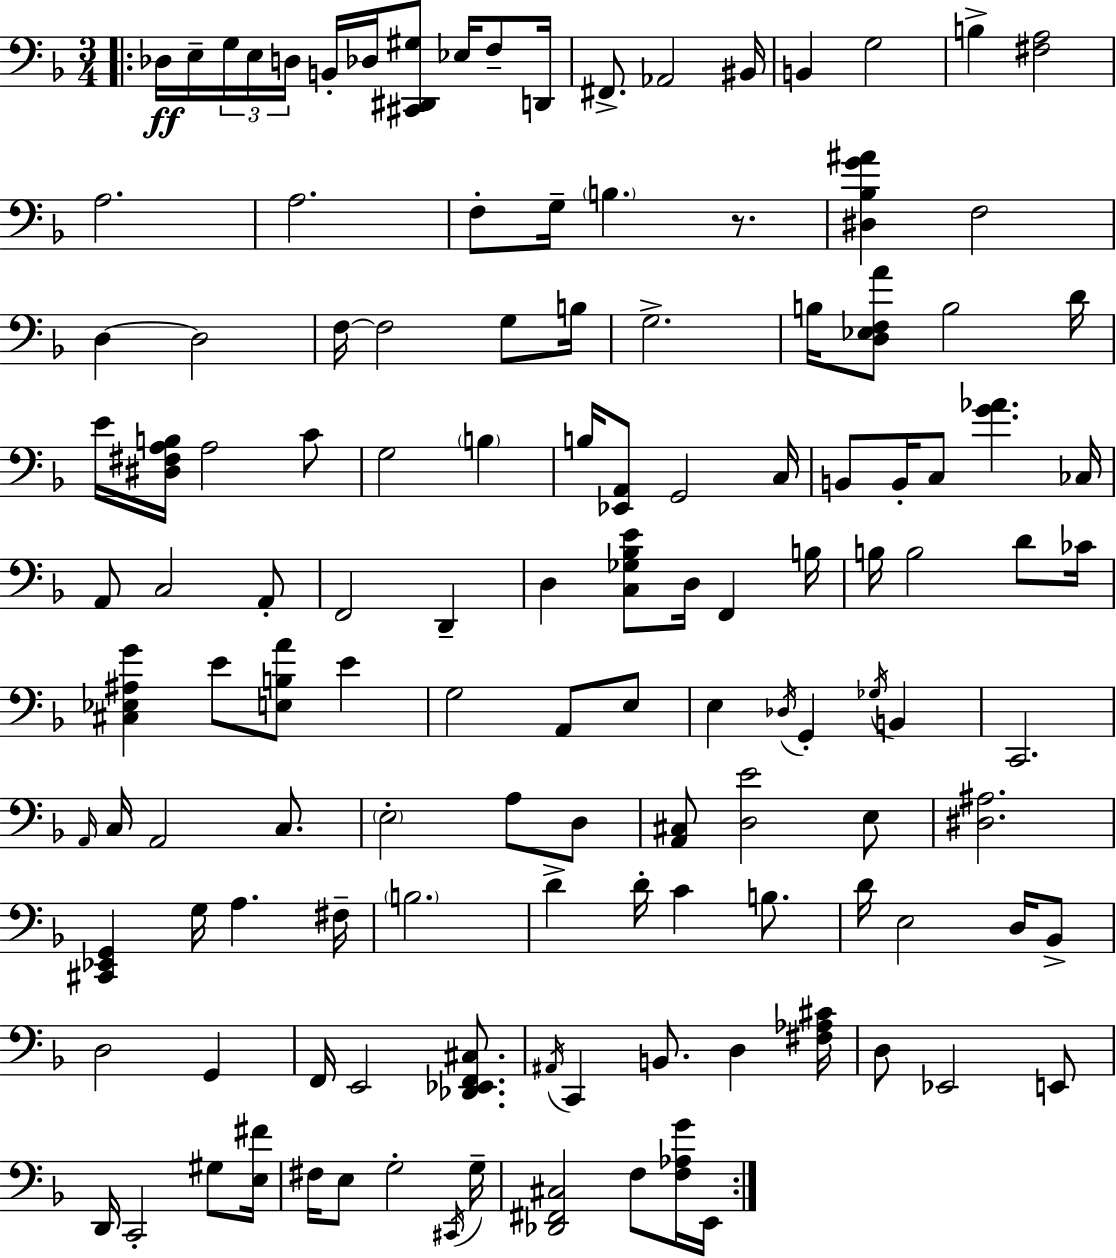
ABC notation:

X:1
T:
M:3/4
L:1/8
K:F clef=bass
|: !ff!_D,/2 !tenuto!E,/2 (3G,/2 E,/2 =D,/2 .=B,,/2 _D,/2 [^C,,^D,,^G,] _E,/2 !tenuto!F, =D,,/2 | !accent!^F,,3/2 _A,,4 ^B,,/2 | =B,,2 G,4 | !accent!=B,2 [^F,A,]4 |
A,6 | A,6 | .F, !tenuto!G,/2 =B,3 z3/2 | [^D,B,G^A]2 F,4 |
D,2- D,4 | F,/2- F,4 G, =B,/2 | !accent!G,6 | =B,/2 [D,_E,F,A] =B,4 D/2 |
E/2 [^D,^F,A,=B,]/2 A,4 C | G,4 =B,2 | =B,/2 [_E,,A,,] G,,4 C,/2 | =B,, .=B,,/2 C, [G_A]3 _C,/2 |
A,, C,4 .A,, | F,,4 !tenuto!D,,2 | D,2 [C,_G,B,E] D,/2 F,,2 =B,/2 | =B,/2 =B,4 D _C/2 |
[^C,_E,^A,G]2 =E [=E,=B,=A] =E2 | G,4 A,, E, | E,2 {/_D,/2} .G,,2 {/_G,/2} =B,,2 | C,,6 |
{A,,/2} C,/2 A,,4 C,3/2 | .E,4 A, D, | [A,,^C,] [D,E]4 E, | [^D,^A,]6 |
[^C,,_E,,G,,]2 G,/2 A,3 !tenuto!^F,/2 | =B,6 | !accent!D2 .D/2 C2 =B,3/2 | D/2 E,4 D,/2 !accent!B,, |
D,4 G,,2 | F,,/2 E,,4 [_D,,_E,,F,,^C,]3/2 | {/^A,,/2} C,,2 =B,,3/2 D,2 [^F,_A,^C]/2 | D, _E,,4 =E,, |
D,,/2 .C,,4 ^G, [E,^F]/2 | ^F,/2 E, .G,4 {/^C,,/2} !tenuto!G,/2 | [_D,,^F,,^C,]4 =F, [=F,_A,G]/2 E,,/2 :|